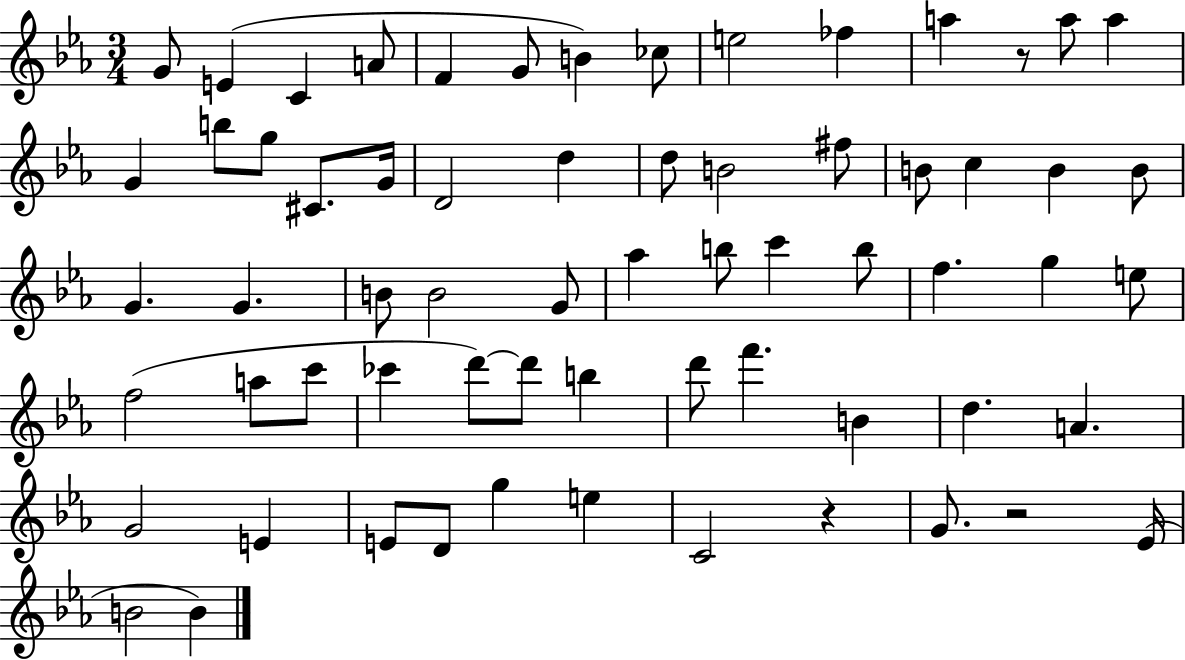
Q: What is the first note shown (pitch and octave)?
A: G4